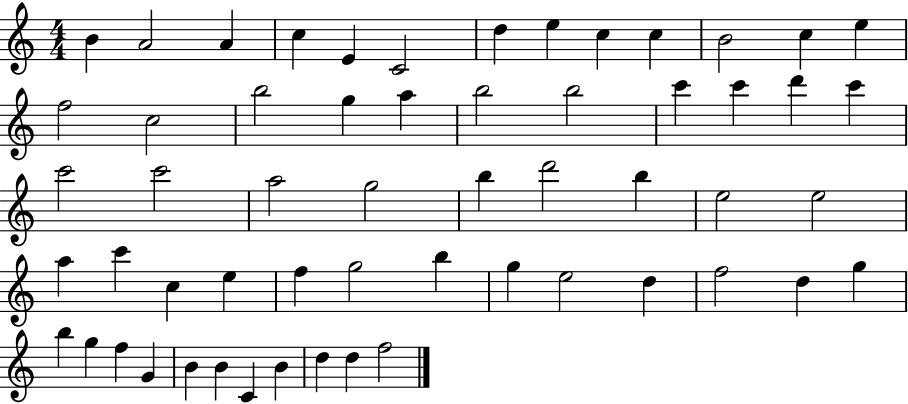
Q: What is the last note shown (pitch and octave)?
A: F5